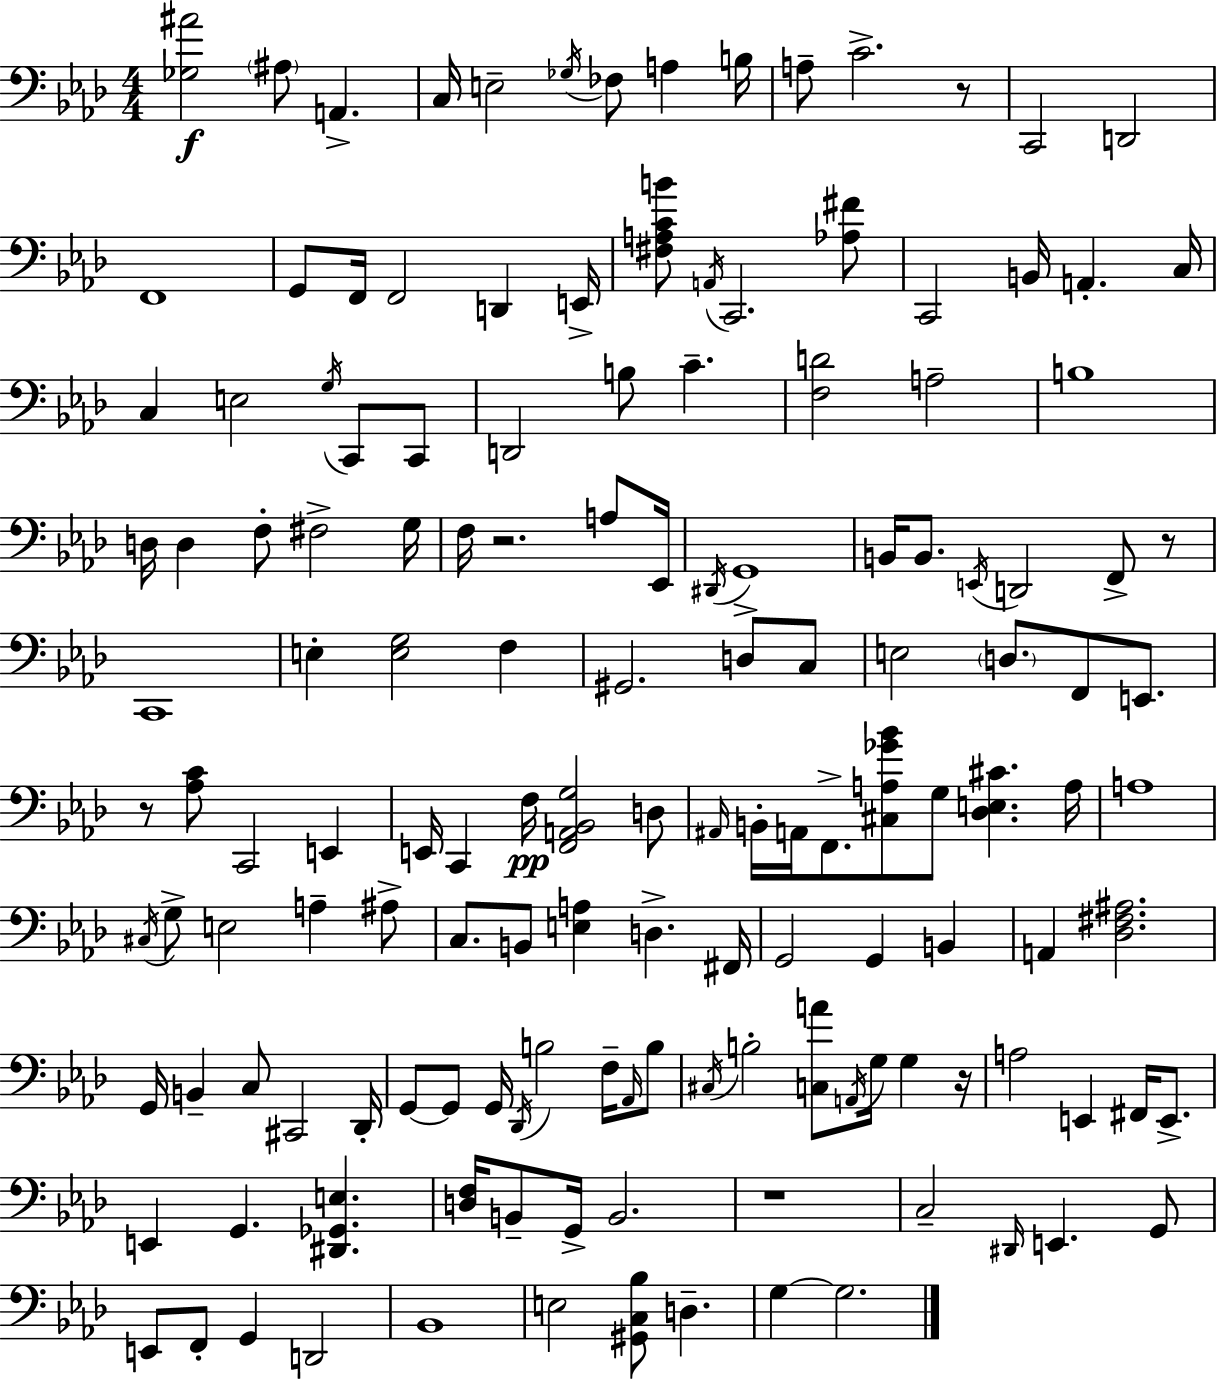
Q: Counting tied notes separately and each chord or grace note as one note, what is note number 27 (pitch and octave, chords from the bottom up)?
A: C3